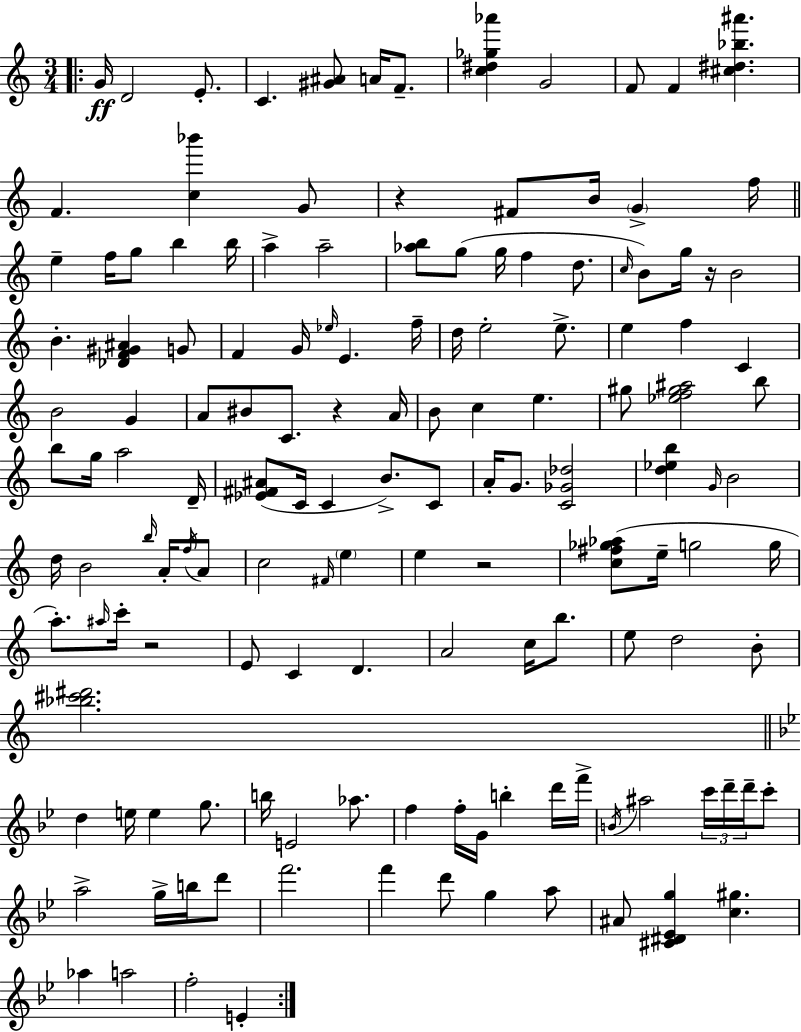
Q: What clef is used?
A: treble